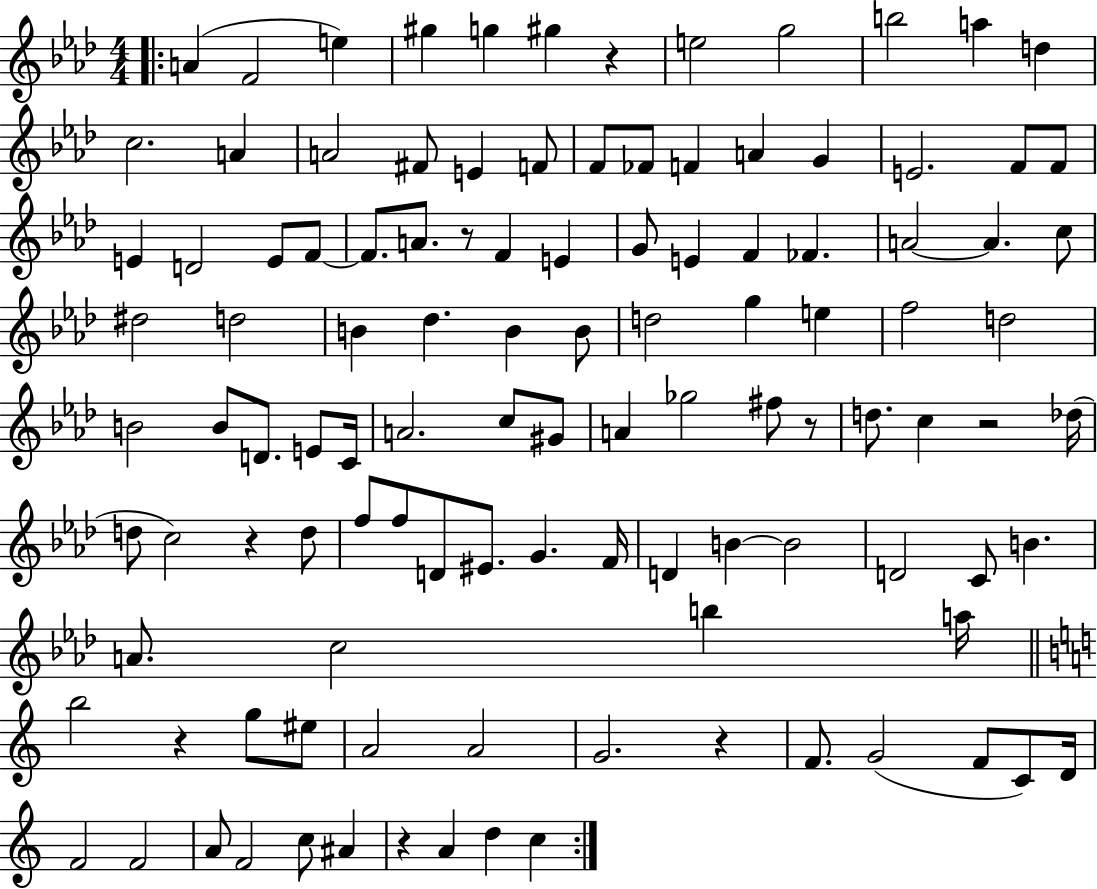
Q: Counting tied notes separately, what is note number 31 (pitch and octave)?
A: A4